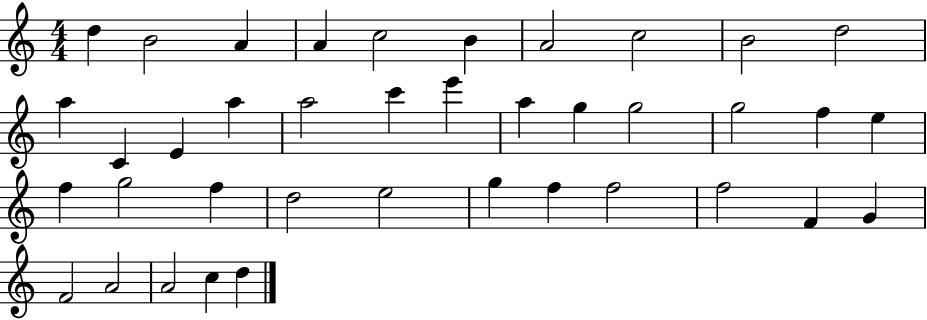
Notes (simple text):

D5/q B4/h A4/q A4/q C5/h B4/q A4/h C5/h B4/h D5/h A5/q C4/q E4/q A5/q A5/h C6/q E6/q A5/q G5/q G5/h G5/h F5/q E5/q F5/q G5/h F5/q D5/h E5/h G5/q F5/q F5/h F5/h F4/q G4/q F4/h A4/h A4/h C5/q D5/q